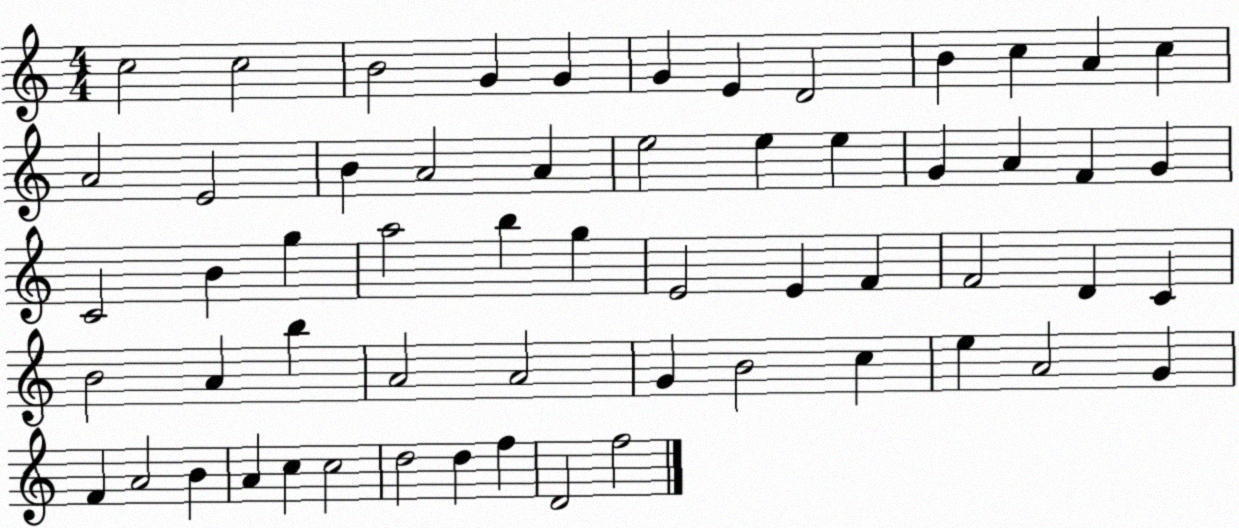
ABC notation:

X:1
T:
M:4/4
L:1/8
K:C
c4 c4 | B4 G2 G2 | G2 E2 D4 | B2 c2 A2 c2 |
A4 E4 | B2 A4 A2 | e4 e2 e2 | G2 A2 F2 G2 |
C4 B2 g2 | a4 b2 g2 | E4 E2 F2 | F4 D2 C2 |
B4 A2 b2 | A4 A4 | G2 B4 c2 | e2 A4 G2 |
F2 A4 B2 | A2 c2 c4 | d4 d2 f2 | D4 f4 |]